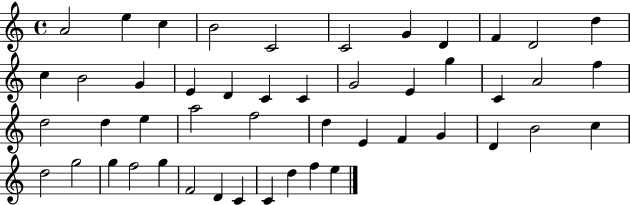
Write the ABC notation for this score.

X:1
T:
M:C
L:1/8
K:C
A4 e2 c2 | B4 C4 | C4 G2 D2 | F2 D4 d2 |
c2 B4 G2 | E2 D2 C2 C2 | G4 E2 g2 | C2 A4 f2 |
d4 d2 e2 | a4 f4 | d2 E2 F2 G2 | D2 B4 c2 |
d4 g4 | g2 f4 g2 | F4 D2 C2 | C2 d2 f2 e2 |]